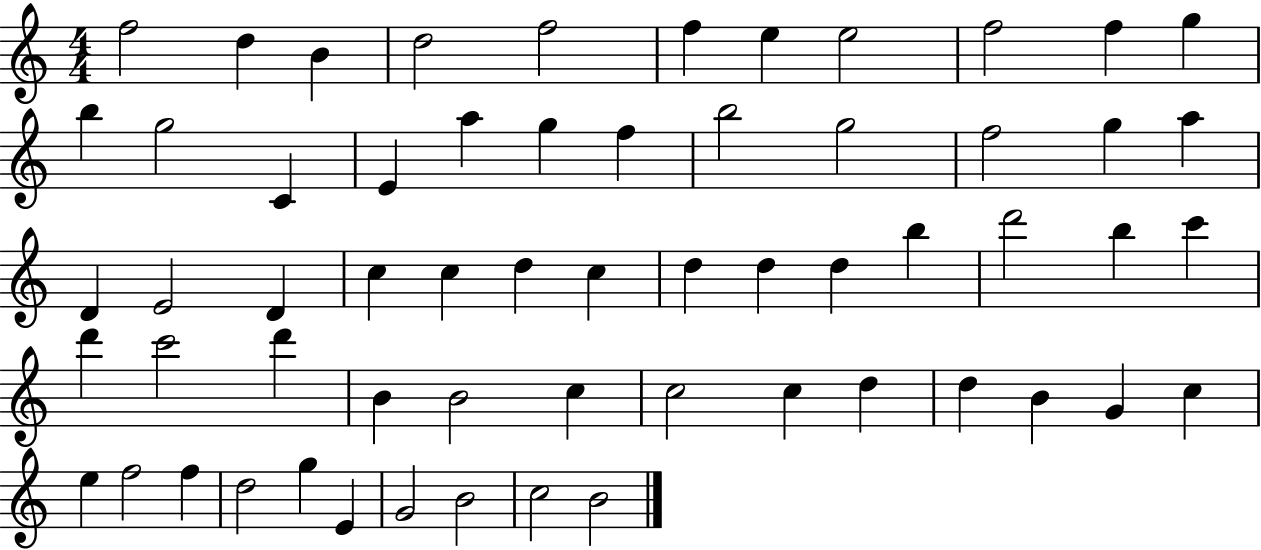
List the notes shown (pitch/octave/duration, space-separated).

F5/h D5/q B4/q D5/h F5/h F5/q E5/q E5/h F5/h F5/q G5/q B5/q G5/h C4/q E4/q A5/q G5/q F5/q B5/h G5/h F5/h G5/q A5/q D4/q E4/h D4/q C5/q C5/q D5/q C5/q D5/q D5/q D5/q B5/q D6/h B5/q C6/q D6/q C6/h D6/q B4/q B4/h C5/q C5/h C5/q D5/q D5/q B4/q G4/q C5/q E5/q F5/h F5/q D5/h G5/q E4/q G4/h B4/h C5/h B4/h